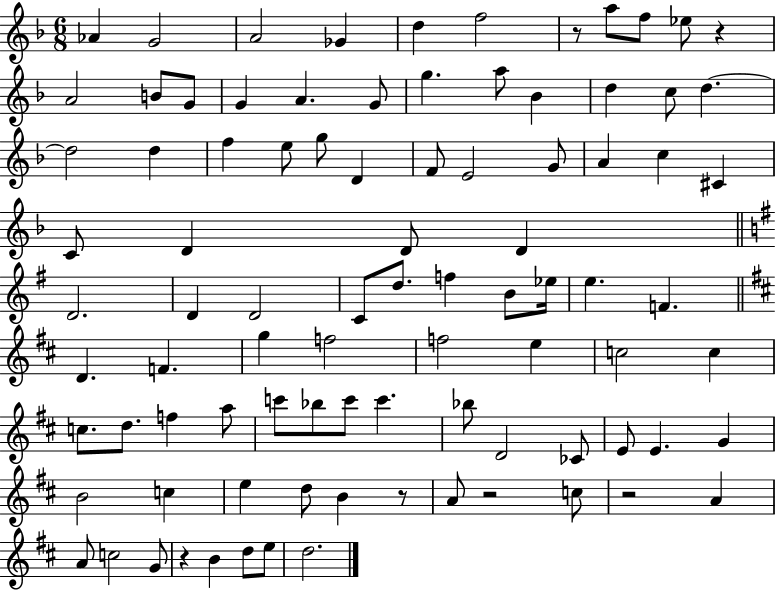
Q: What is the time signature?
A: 6/8